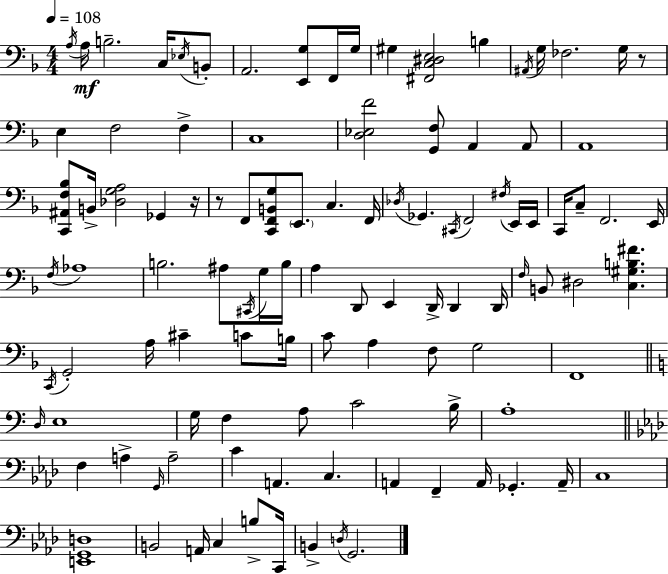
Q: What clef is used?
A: bass